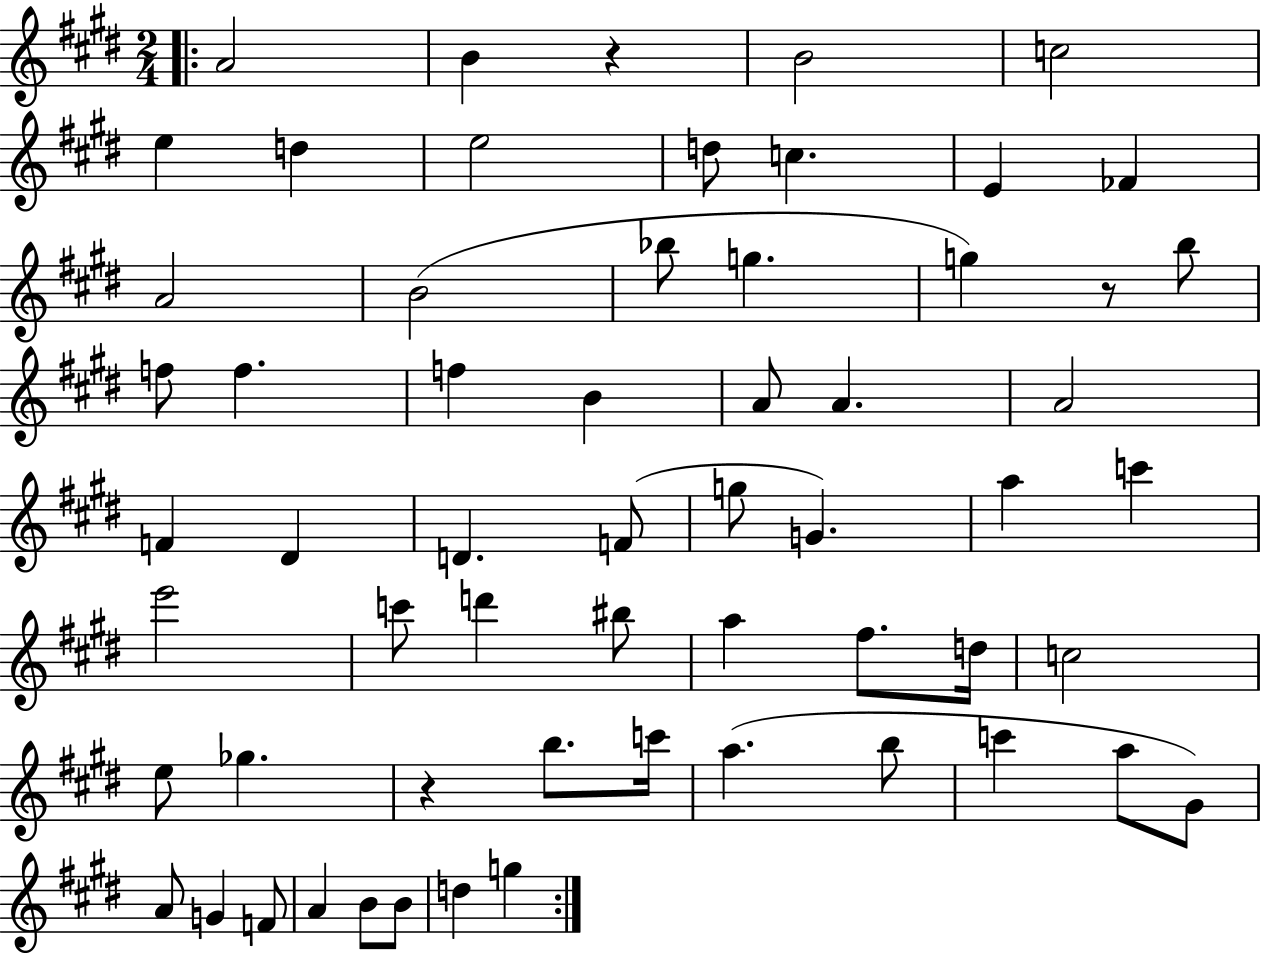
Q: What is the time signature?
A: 2/4